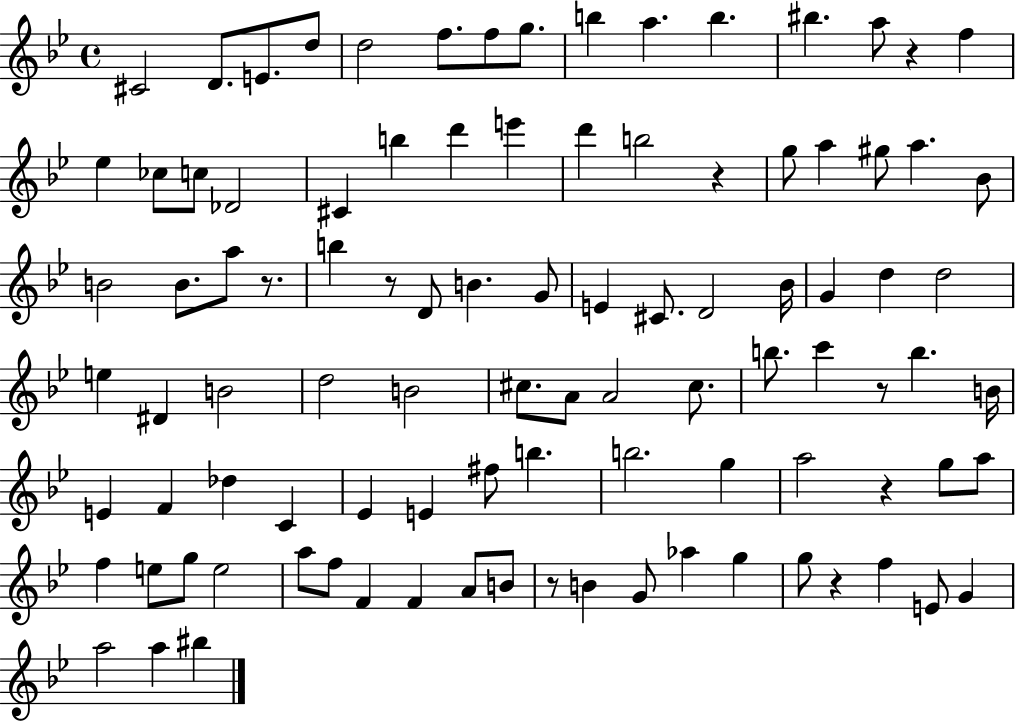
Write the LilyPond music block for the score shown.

{
  \clef treble
  \time 4/4
  \defaultTimeSignature
  \key bes \major
  cis'2 d'8. e'8. d''8 | d''2 f''8. f''8 g''8. | b''4 a''4. b''4. | bis''4. a''8 r4 f''4 | \break ees''4 ces''8 c''8 des'2 | cis'4 b''4 d'''4 e'''4 | d'''4 b''2 r4 | g''8 a''4 gis''8 a''4. bes'8 | \break b'2 b'8. a''8 r8. | b''4 r8 d'8 b'4. g'8 | e'4 cis'8. d'2 bes'16 | g'4 d''4 d''2 | \break e''4 dis'4 b'2 | d''2 b'2 | cis''8. a'8 a'2 cis''8. | b''8. c'''4 r8 b''4. b'16 | \break e'4 f'4 des''4 c'4 | ees'4 e'4 fis''8 b''4. | b''2. g''4 | a''2 r4 g''8 a''8 | \break f''4 e''8 g''8 e''2 | a''8 f''8 f'4 f'4 a'8 b'8 | r8 b'4 g'8 aes''4 g''4 | g''8 r4 f''4 e'8 g'4 | \break a''2 a''4 bis''4 | \bar "|."
}